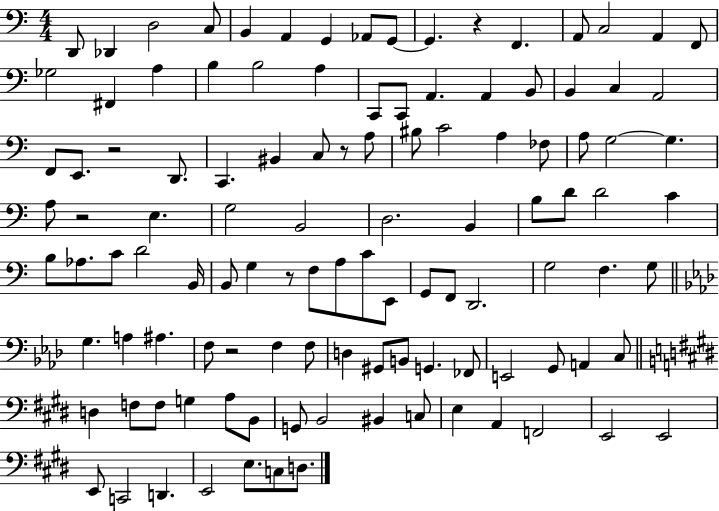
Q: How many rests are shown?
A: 6